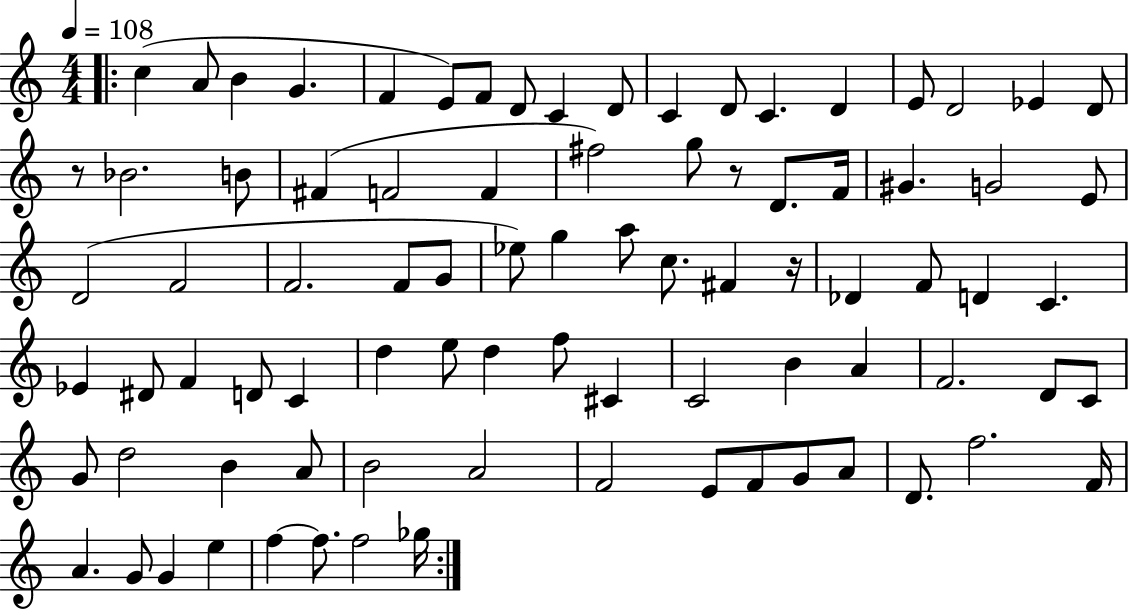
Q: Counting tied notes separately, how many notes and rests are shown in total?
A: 85